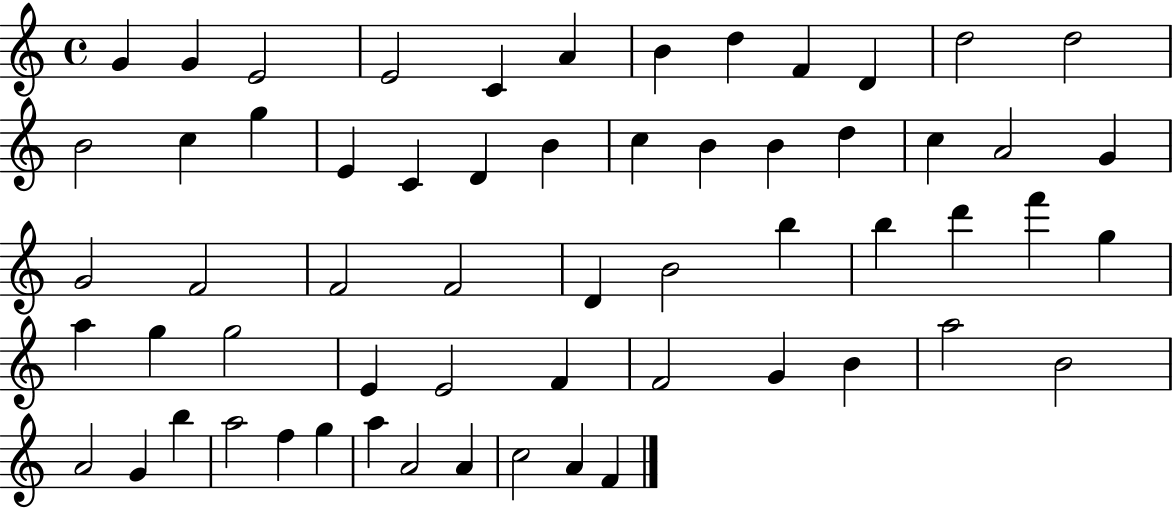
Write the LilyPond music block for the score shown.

{
  \clef treble
  \time 4/4
  \defaultTimeSignature
  \key c \major
  g'4 g'4 e'2 | e'2 c'4 a'4 | b'4 d''4 f'4 d'4 | d''2 d''2 | \break b'2 c''4 g''4 | e'4 c'4 d'4 b'4 | c''4 b'4 b'4 d''4 | c''4 a'2 g'4 | \break g'2 f'2 | f'2 f'2 | d'4 b'2 b''4 | b''4 d'''4 f'''4 g''4 | \break a''4 g''4 g''2 | e'4 e'2 f'4 | f'2 g'4 b'4 | a''2 b'2 | \break a'2 g'4 b''4 | a''2 f''4 g''4 | a''4 a'2 a'4 | c''2 a'4 f'4 | \break \bar "|."
}